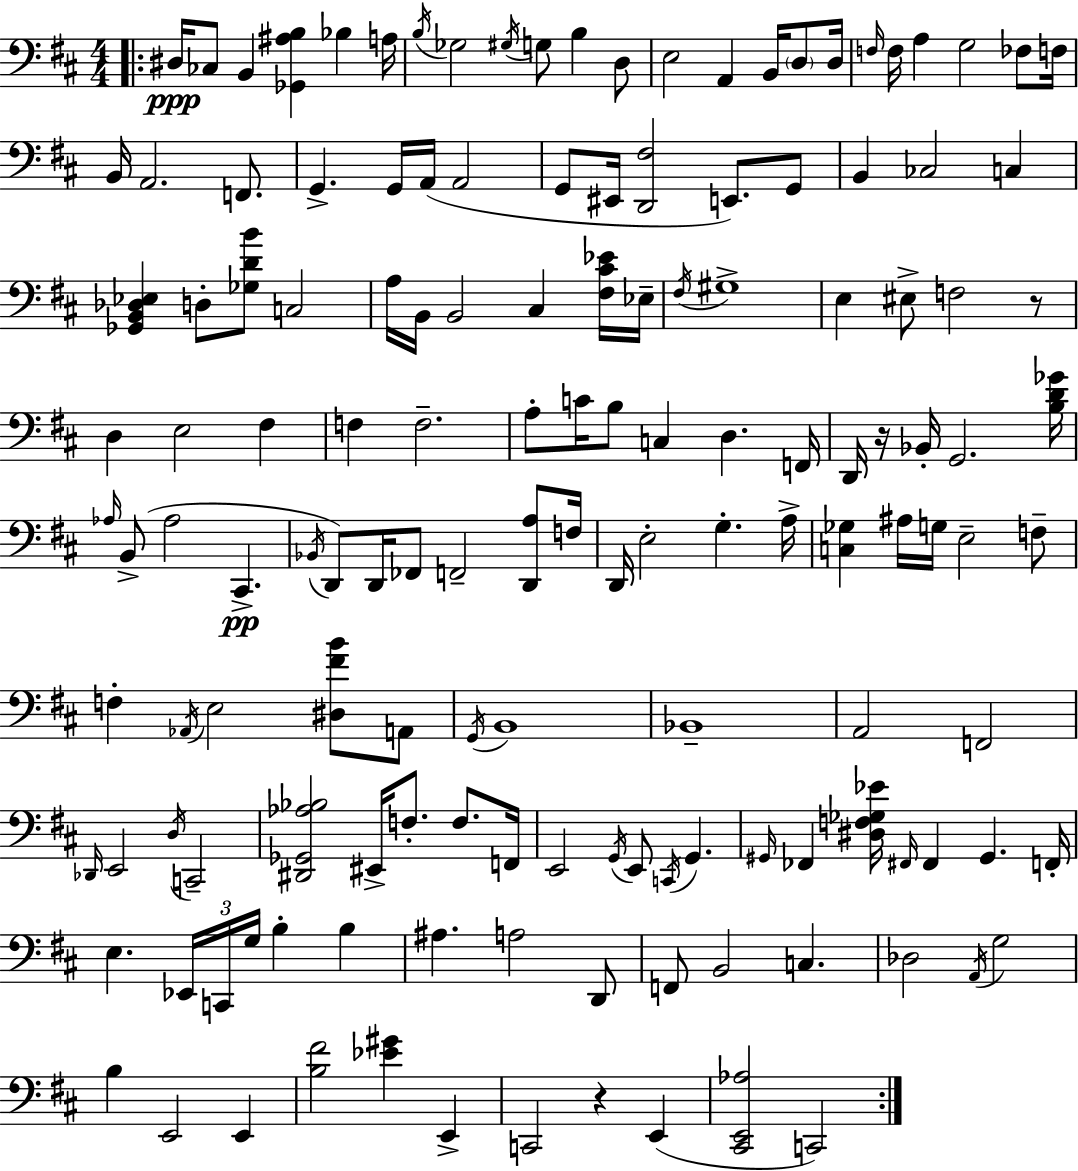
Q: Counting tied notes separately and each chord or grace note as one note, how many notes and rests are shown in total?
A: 147